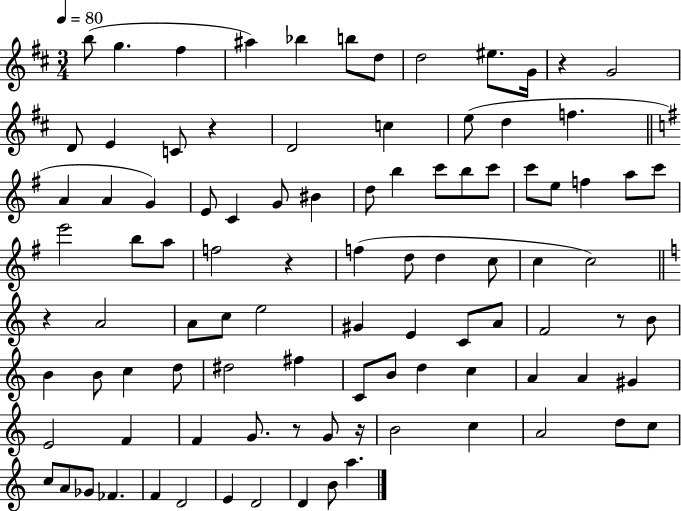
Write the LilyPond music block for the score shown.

{
  \clef treble
  \numericTimeSignature
  \time 3/4
  \key d \major
  \tempo 4 = 80
  b''8( g''4. fis''4 | ais''4) bes''4 b''8 d''8 | d''2 eis''8. g'16 | r4 g'2 | \break d'8 e'4 c'8 r4 | d'2 c''4 | e''8( d''4 f''4. | \bar "||" \break \key e \minor a'4 a'4 g'4) | e'8 c'4 g'8 bis'4 | d''8 b''4 c'''8 b''8 c'''8 | c'''8 e''8 f''4 a''8 c'''8 | \break e'''2 b''8 a''8 | f''2 r4 | f''4( d''8 d''4 c''8 | c''4 c''2) | \break \bar "||" \break \key a \minor r4 a'2 | a'8 c''8 e''2 | gis'4 e'4 c'8 a'8 | f'2 r8 b'8 | \break b'4 b'8 c''4 d''8 | dis''2 fis''4 | c'8 b'8 d''4 c''4 | a'4 a'4 gis'4 | \break e'2 f'4 | f'4 g'8. r8 g'8 r16 | b'2 c''4 | a'2 d''8 c''8 | \break c''8 a'8 ges'8 fes'4. | f'4 d'2 | e'4 d'2 | d'4 b'8 a''4. | \break \bar "|."
}